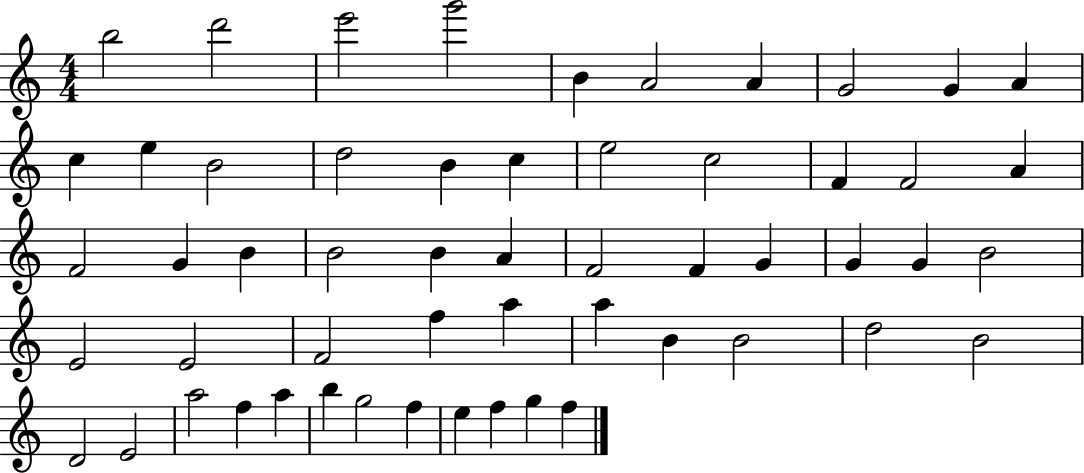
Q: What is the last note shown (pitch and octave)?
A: F5